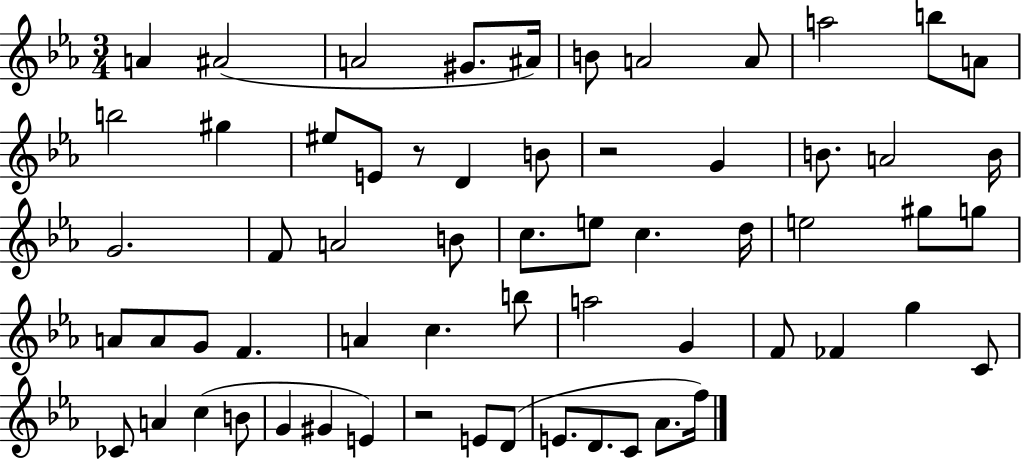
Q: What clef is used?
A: treble